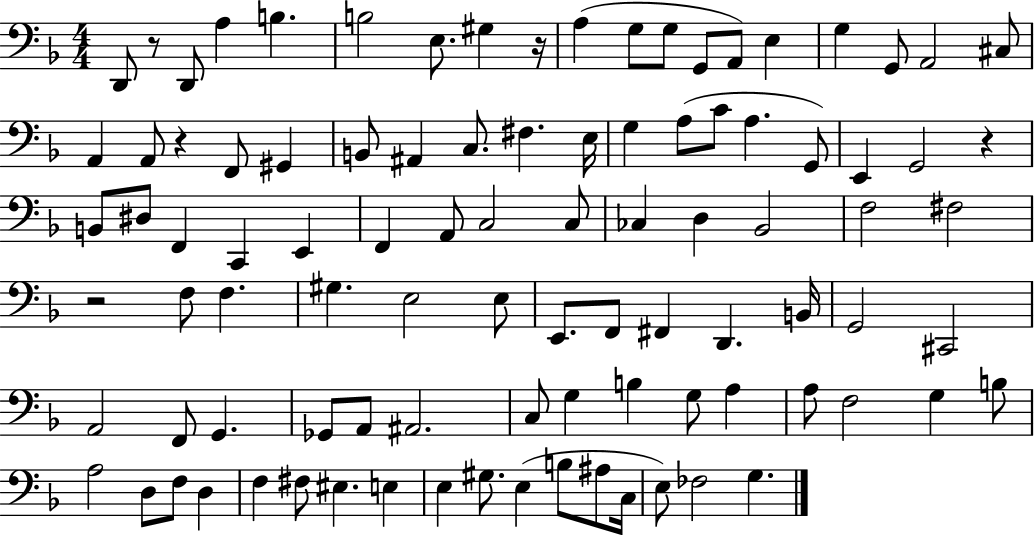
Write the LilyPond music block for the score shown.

{
  \clef bass
  \numericTimeSignature
  \time 4/4
  \key f \major
  d,8 r8 d,8 a4 b4. | b2 e8. gis4 r16 | a4( g8 g8 g,8 a,8) e4 | g4 g,8 a,2 cis8 | \break a,4 a,8 r4 f,8 gis,4 | b,8 ais,4 c8. fis4. e16 | g4 a8( c'8 a4. g,8) | e,4 g,2 r4 | \break b,8 dis8 f,4 c,4 e,4 | f,4 a,8 c2 c8 | ces4 d4 bes,2 | f2 fis2 | \break r2 f8 f4. | gis4. e2 e8 | e,8. f,8 fis,4 d,4. b,16 | g,2 cis,2 | \break a,2 f,8 g,4. | ges,8 a,8 ais,2. | c8 g4 b4 g8 a4 | a8 f2 g4 b8 | \break a2 d8 f8 d4 | f4 fis8 eis4. e4 | e4 gis8. e4( b8 ais8 c16 | e8) fes2 g4. | \break \bar "|."
}